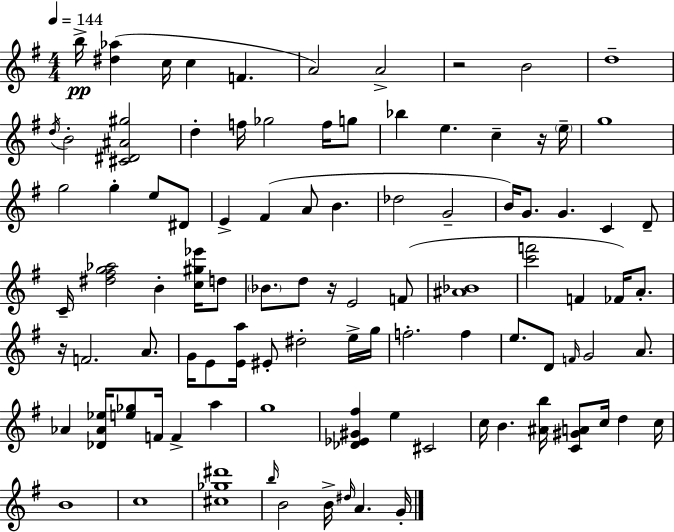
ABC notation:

X:1
T:
M:4/4
L:1/8
Q:1/4=144
K:Em
!pp!!accent!b/2 ([^d_a]2 c/2 c2 =F3 | A4) !accent!A4 | z4 B4 | !tenuto!d8 |
{/d/2} .B4 [^C^D^A^g]4 | .d2 =f/2 _g4 =f/2 =g | _b2 e3 !tenuto!c2 z/2 !tenuto!e/2 | g8 |
g4 .g2 e ^D | !accent!E2 (F2 A B3 | _d4 !tenuto!G4 | B/2) G3/2 G3 C2 !tenuto!D |
!tenuto!C/2 [^dfg_a]4 .B2 [c^g_e']/2 =d | _B3/2 d z/2 E4 (=F | [^A_B]8 | [c'=f']4 =F2 _F/2) .A3/2 |
z/2 =F6 A3/2 | G/2 E [Ea]/2 .^E .^d4 !accent!=e/2 g/2 | .=f6 =f2 | e3/2 D {=F/2} G4 A3/2 |
_A2 [_D_A_e]/2 [=e_g] =F/2 !accent!=F2 =a2 | g8 | [_D_E^Gf]2 =e2 ^C4 | c/2 B3 [^Ab]/2 [C^G=A] c/2 d2 c/2 |
B8 | c8 | [^c_g^d']8 | {b/2} B4 !accent!B/2 {^d/2} A3 .G/2 |]